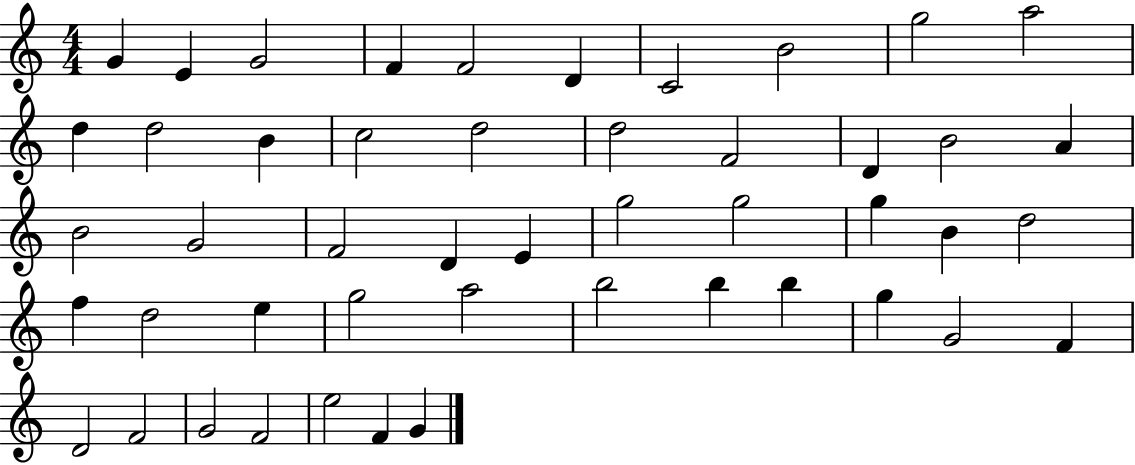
G4/q E4/q G4/h F4/q F4/h D4/q C4/h B4/h G5/h A5/h D5/q D5/h B4/q C5/h D5/h D5/h F4/h D4/q B4/h A4/q B4/h G4/h F4/h D4/q E4/q G5/h G5/h G5/q B4/q D5/h F5/q D5/h E5/q G5/h A5/h B5/h B5/q B5/q G5/q G4/h F4/q D4/h F4/h G4/h F4/h E5/h F4/q G4/q